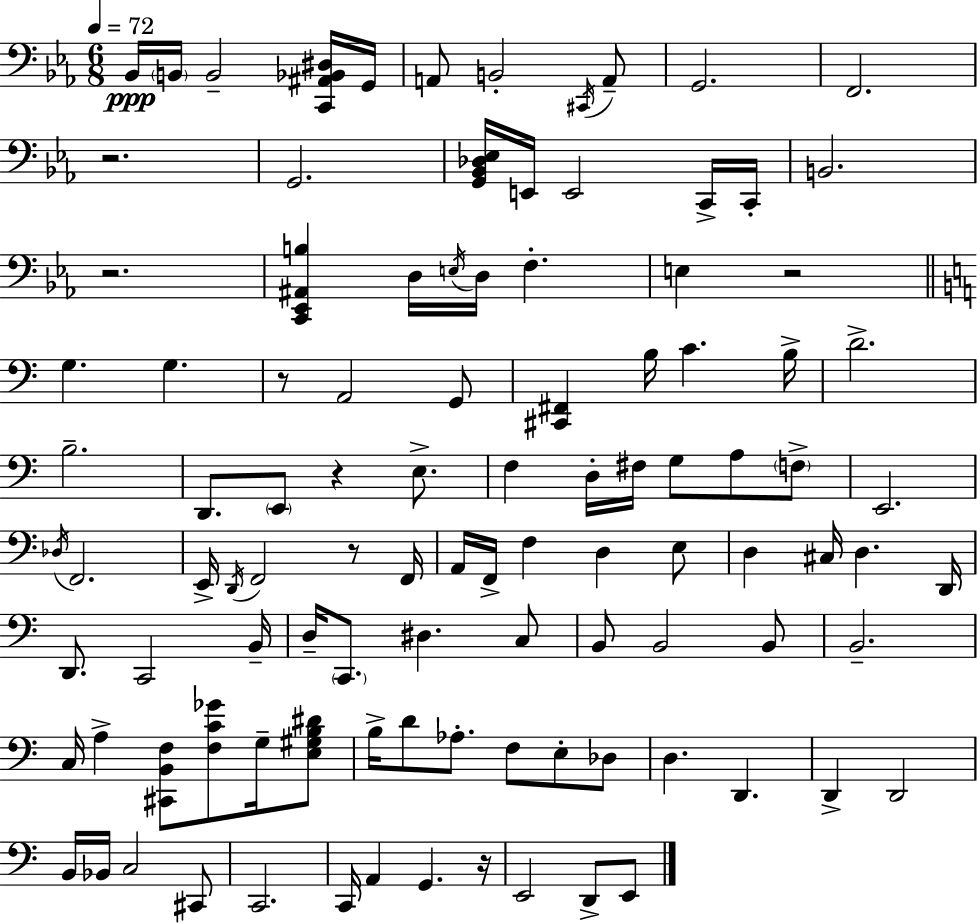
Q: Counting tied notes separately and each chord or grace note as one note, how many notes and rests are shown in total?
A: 104